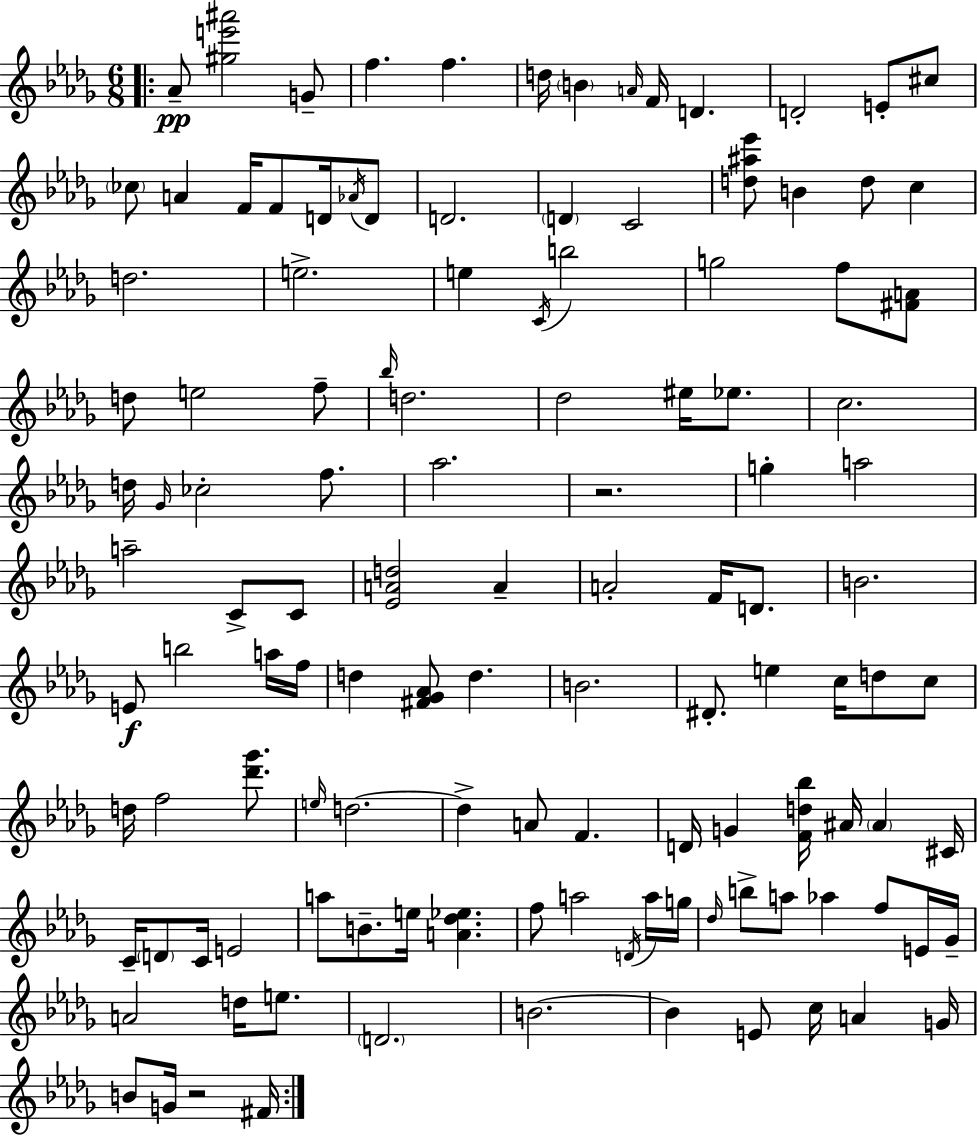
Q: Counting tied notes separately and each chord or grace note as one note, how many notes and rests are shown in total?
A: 122